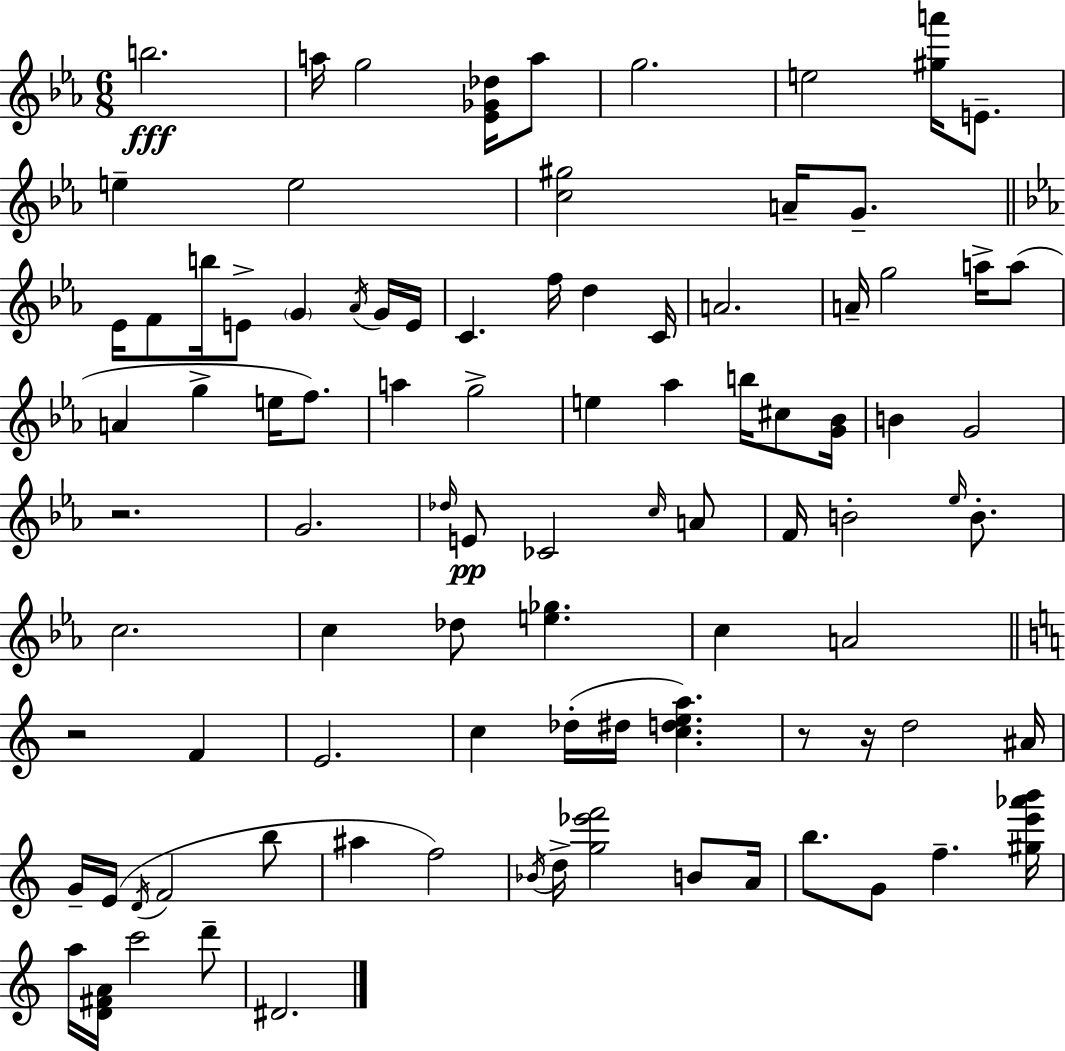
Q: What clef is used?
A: treble